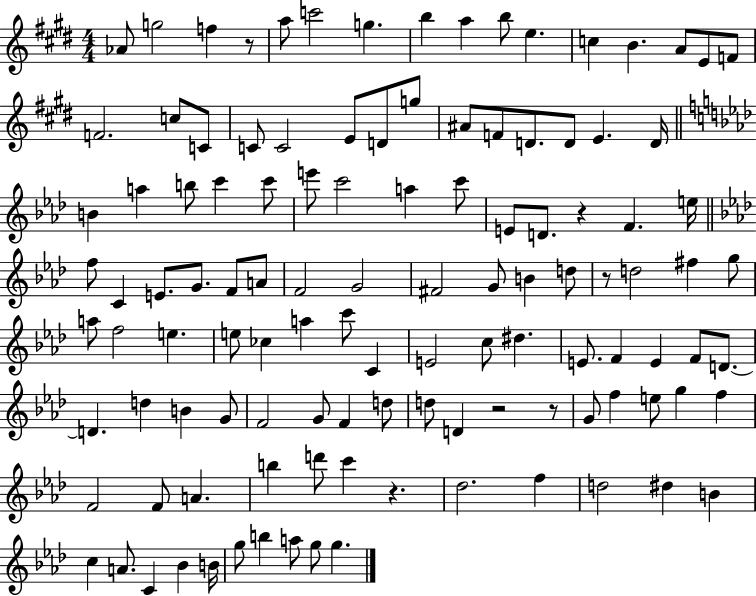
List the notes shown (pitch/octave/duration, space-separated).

Ab4/e G5/h F5/q R/e A5/e C6/h G5/q. B5/q A5/q B5/e E5/q. C5/q B4/q. A4/e E4/e F4/e F4/h. C5/e C4/e C4/e C4/h E4/e D4/e G5/e A#4/e F4/e D4/e. D4/e E4/q. D4/s B4/q A5/q B5/e C6/q C6/e E6/e C6/h A5/q C6/e E4/e D4/e. R/q F4/q. E5/s F5/e C4/q E4/e. G4/e. F4/e A4/e F4/h G4/h F#4/h G4/e B4/q D5/e R/e D5/h F#5/q G5/e A5/e F5/h E5/q. E5/e Cb5/q A5/q C6/e C4/q E4/h C5/e D#5/q. E4/e. F4/q E4/q F4/e D4/e. D4/q. D5/q B4/q G4/e F4/h G4/e F4/q D5/e D5/e D4/q R/h R/e G4/e F5/q E5/e G5/q F5/q F4/h F4/e A4/q. B5/q D6/e C6/q R/q. Db5/h. F5/q D5/h D#5/q B4/q C5/q A4/e. C4/q Bb4/q B4/s G5/e B5/q A5/e G5/e G5/q.